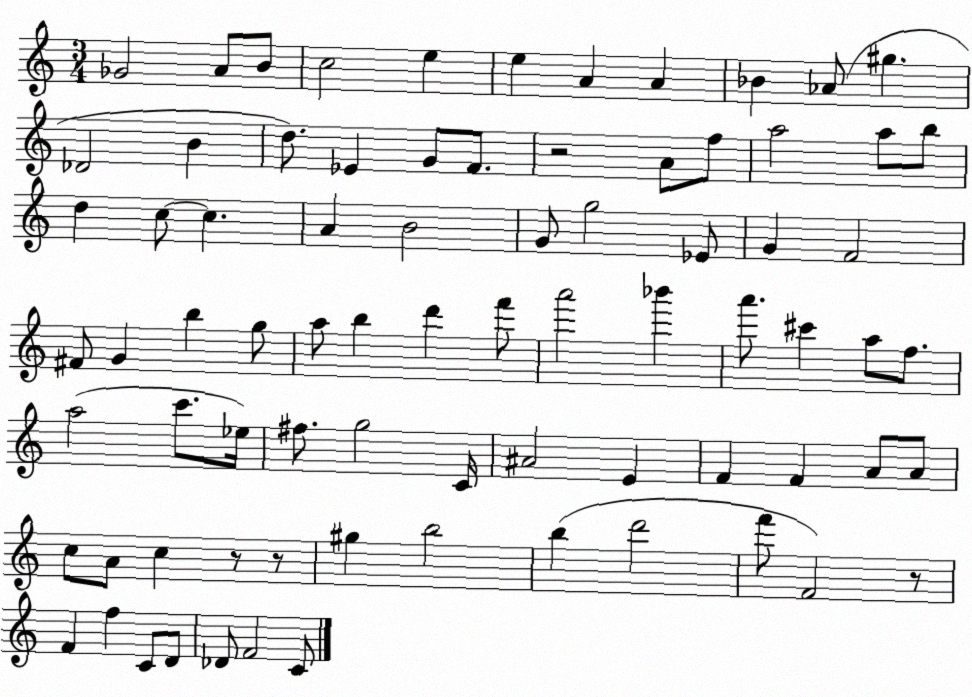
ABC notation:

X:1
T:
M:3/4
L:1/8
K:C
_G4 A B | c4 e2 | e2 A2 A2 | _B2 (_A ^g3 |
_D4 B2 | d3/2) _E2 G F3/2 | z4 A f | a4 a b |
d2 c- c3 | A2 B4 | G g4 _E | G2 F4 |
^F G2 b2 g | a b2 d'2 f' | a'4 _b'2 | a'3/2 ^c'2 a f3/2 |
(a4 c'3/2 _e/2) | ^f3/2 g4 C/2 | ^A4 E2 | F2 F2 A A |
c A c2 z z | ^g2 b4 | (b2 d'4 | f' F4) z |
F2 f2 C D | _D F4 C |]